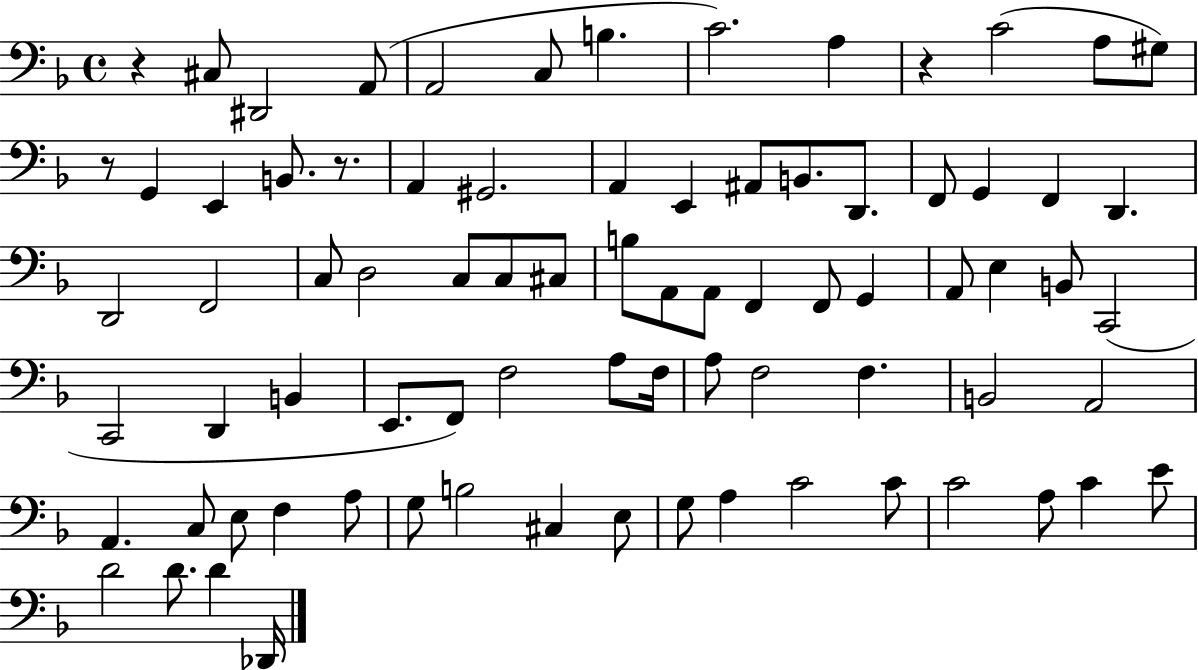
R/q C#3/e D#2/h A2/e A2/h C3/e B3/q. C4/h. A3/q R/q C4/h A3/e G#3/e R/e G2/q E2/q B2/e. R/e. A2/q G#2/h. A2/q E2/q A#2/e B2/e. D2/e. F2/e G2/q F2/q D2/q. D2/h F2/h C3/e D3/h C3/e C3/e C#3/e B3/e A2/e A2/e F2/q F2/e G2/q A2/e E3/q B2/e C2/h C2/h D2/q B2/q E2/e. F2/e F3/h A3/e F3/s A3/e F3/h F3/q. B2/h A2/h A2/q. C3/e E3/e F3/q A3/e G3/e B3/h C#3/q E3/e G3/e A3/q C4/h C4/e C4/h A3/e C4/q E4/e D4/h D4/e. D4/q Db2/s